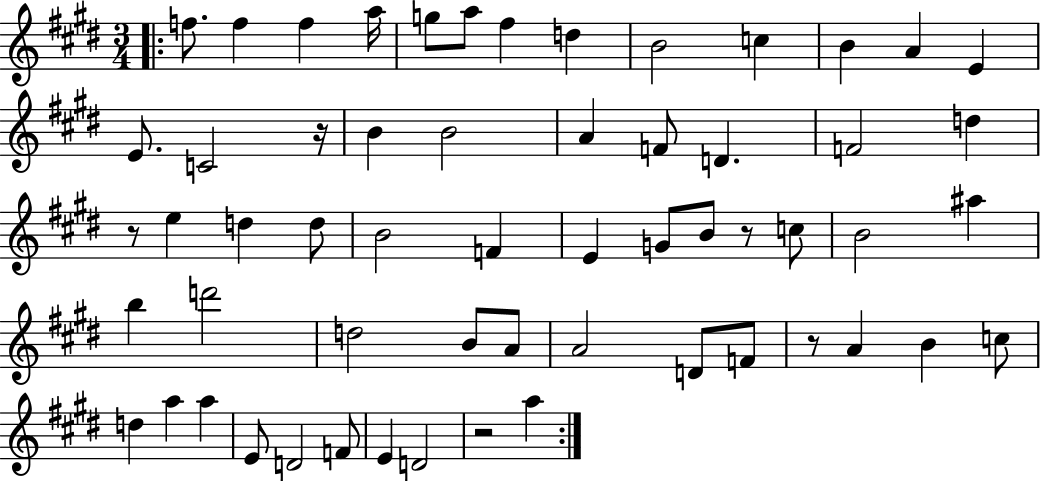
X:1
T:
M:3/4
L:1/8
K:E
|: =f3/2 =f2 =f2 a/2 | =g a f2 =d2 | B4 =c2 | B2 A2 E2 |
E3/2 =C4 z/2 | B2 B4 | A2 =F =D3 | =F4 =d2 |
z e2 =d2 =d | B4 =F2 | E2 =G B z =c | B4 ^a2 |
b2 =d'4 | =d4 B A | A4 =D =F | z A2 B2 =c |
=d2 a2 a2 | E =D4 =F | E2 =D4 | z4 a2 :|